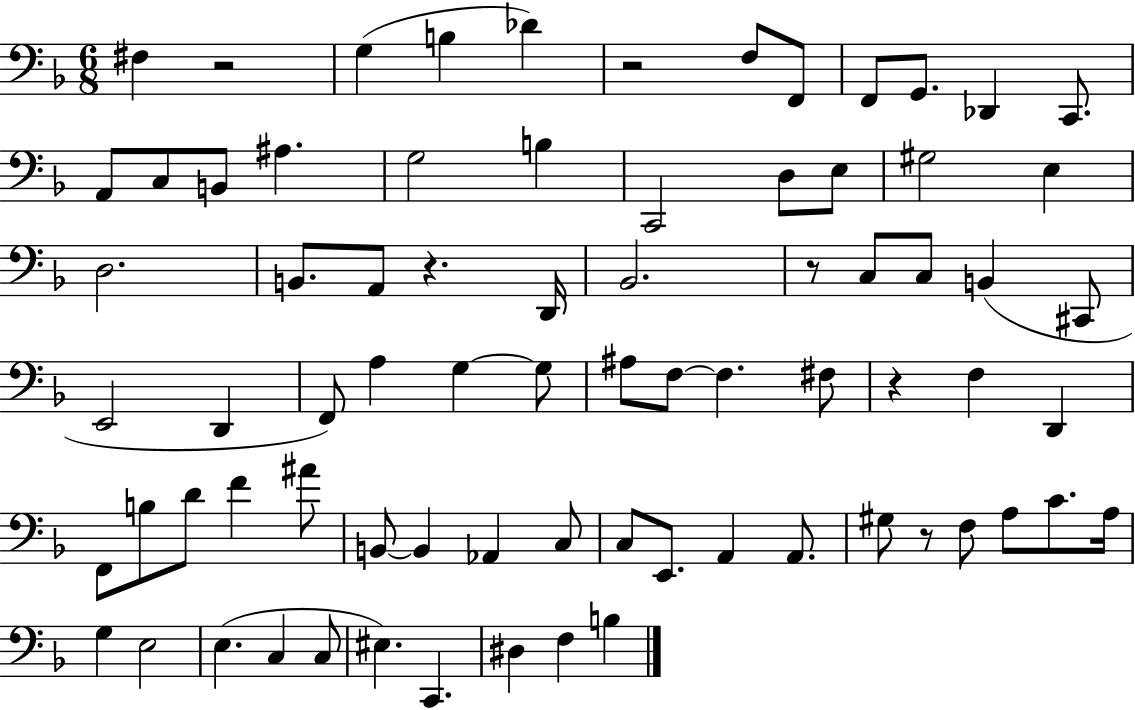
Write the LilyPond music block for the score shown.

{
  \clef bass
  \numericTimeSignature
  \time 6/8
  \key f \major
  fis4 r2 | g4( b4 des'4) | r2 f8 f,8 | f,8 g,8. des,4 c,8. | \break a,8 c8 b,8 ais4. | g2 b4 | c,2 d8 e8 | gis2 e4 | \break d2. | b,8. a,8 r4. d,16 | bes,2. | r8 c8 c8 b,4( cis,8 | \break e,2 d,4 | f,8) a4 g4~ g8 | ais8 f8~ f4. fis8 | r4 f4 d,4 | \break f,8 b8 d'8 f'4 ais'8 | b,8~ b,4 aes,4 c8 | c8 e,8. a,4 a,8. | gis8 r8 f8 a8 c'8. a16 | \break g4 e2 | e4.( c4 c8 | eis4.) c,4. | dis4 f4 b4 | \break \bar "|."
}